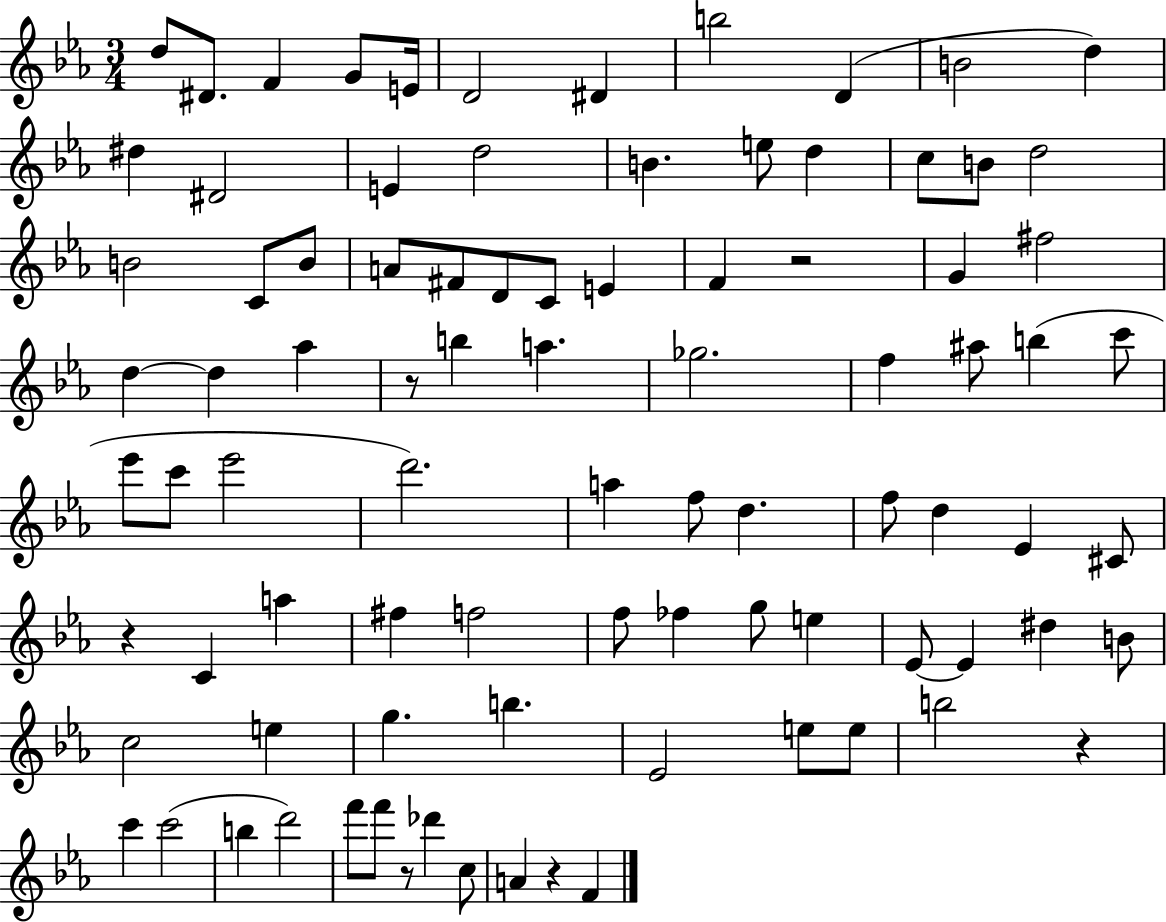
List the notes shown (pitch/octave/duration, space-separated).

D5/e D#4/e. F4/q G4/e E4/s D4/h D#4/q B5/h D4/q B4/h D5/q D#5/q D#4/h E4/q D5/h B4/q. E5/e D5/q C5/e B4/e D5/h B4/h C4/e B4/e A4/e F#4/e D4/e C4/e E4/q F4/q R/h G4/q F#5/h D5/q D5/q Ab5/q R/e B5/q A5/q. Gb5/h. F5/q A#5/e B5/q C6/e Eb6/e C6/e Eb6/h D6/h. A5/q F5/e D5/q. F5/e D5/q Eb4/q C#4/e R/q C4/q A5/q F#5/q F5/h F5/e Fb5/q G5/e E5/q Eb4/e Eb4/q D#5/q B4/e C5/h E5/q G5/q. B5/q. Eb4/h E5/e E5/e B5/h R/q C6/q C6/h B5/q D6/h F6/e F6/e R/e Db6/q C5/e A4/q R/q F4/q